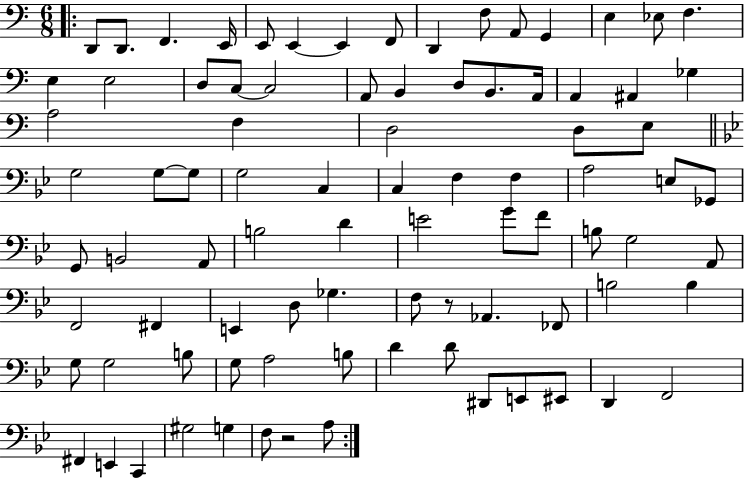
D2/e D2/e. F2/q. E2/s E2/e E2/q E2/q F2/e D2/q F3/e A2/e G2/q E3/q Eb3/e F3/q. E3/q E3/h D3/e C3/e C3/h A2/e B2/q D3/e B2/e. A2/s A2/q A#2/q Gb3/q A3/h F3/q D3/h D3/e E3/e G3/h G3/e G3/e G3/h C3/q C3/q F3/q F3/q A3/h E3/e Gb2/e G2/e B2/h A2/e B3/h D4/q E4/h G4/e F4/e B3/e G3/h A2/e F2/h F#2/q E2/q D3/e Gb3/q. F3/e R/e Ab2/q. Fb2/e B3/h B3/q G3/e G3/h B3/e G3/e A3/h B3/e D4/q D4/e D#2/e E2/e E#2/e D2/q F2/h F#2/q E2/q C2/q G#3/h G3/q F3/e R/h A3/e